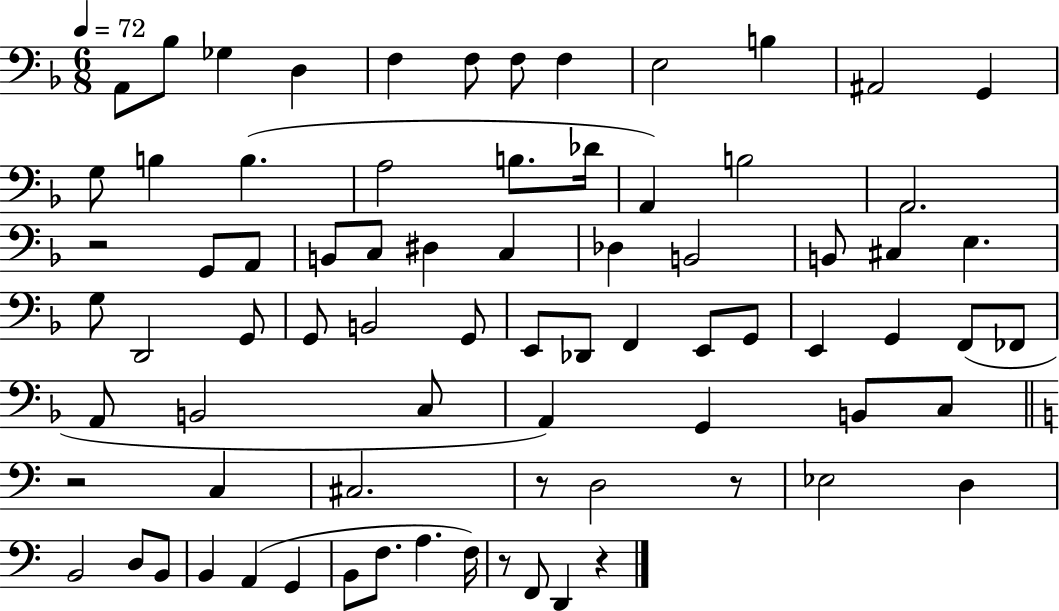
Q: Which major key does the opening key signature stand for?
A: F major